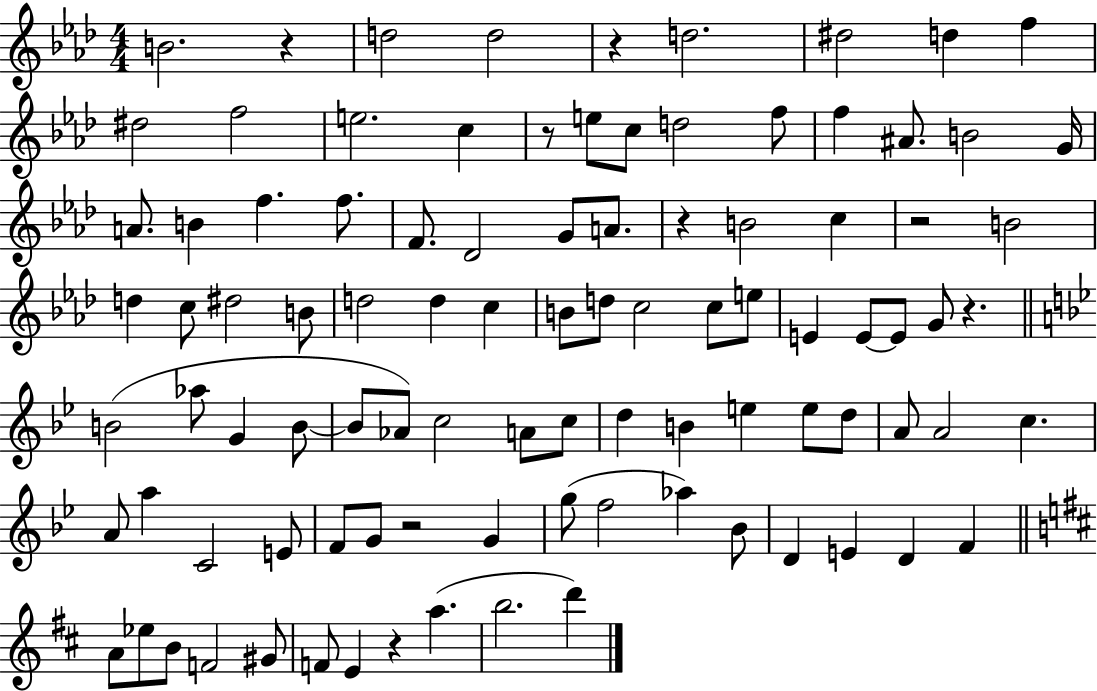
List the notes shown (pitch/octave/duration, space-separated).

B4/h. R/q D5/h D5/h R/q D5/h. D#5/h D5/q F5/q D#5/h F5/h E5/h. C5/q R/e E5/e C5/e D5/h F5/e F5/q A#4/e. B4/h G4/s A4/e. B4/q F5/q. F5/e. F4/e. Db4/h G4/e A4/e. R/q B4/h C5/q R/h B4/h D5/q C5/e D#5/h B4/e D5/h D5/q C5/q B4/e D5/e C5/h C5/e E5/e E4/q E4/e E4/e G4/e R/q. B4/h Ab5/e G4/q B4/e B4/e Ab4/e C5/h A4/e C5/e D5/q B4/q E5/q E5/e D5/e A4/e A4/h C5/q. A4/e A5/q C4/h E4/e F4/e G4/e R/h G4/q G5/e F5/h Ab5/q Bb4/e D4/q E4/q D4/q F4/q A4/e Eb5/e B4/e F4/h G#4/e F4/e E4/q R/q A5/q. B5/h. D6/q